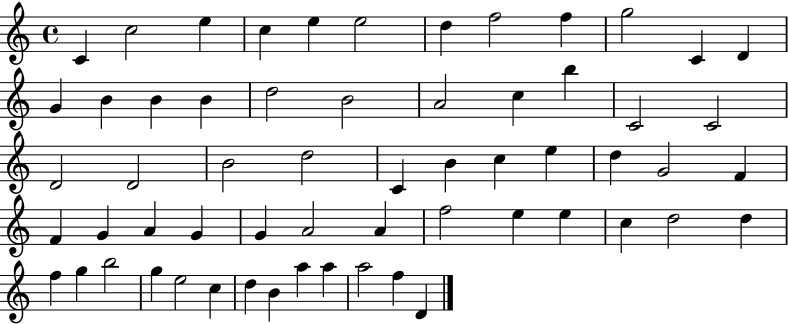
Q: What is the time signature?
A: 4/4